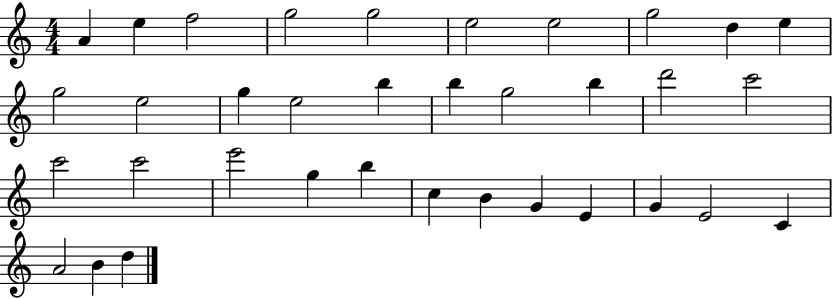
X:1
T:
M:4/4
L:1/8
K:C
A2 e2 f4 | g4 g4 | e4 e4 | g4 d2 e2 |
g4 e4 | g2 e4 b2 | b2 g4 b2 | d'4 c'4 |
c'4 c'4 | e'4 g2 b2 | c2 B2 G2 E2 | G2 E4 C2 |
A4 B2 d2 |]